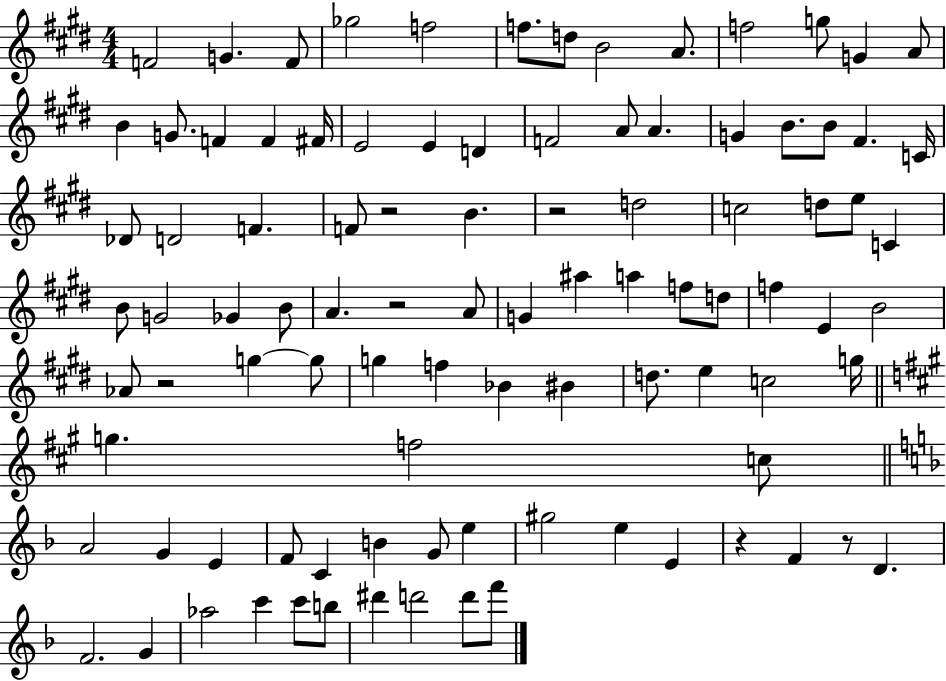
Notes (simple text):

F4/h G4/q. F4/e Gb5/h F5/h F5/e. D5/e B4/h A4/e. F5/h G5/e G4/q A4/e B4/q G4/e. F4/q F4/q F#4/s E4/h E4/q D4/q F4/h A4/e A4/q. G4/q B4/e. B4/e F#4/q. C4/s Db4/e D4/h F4/q. F4/e R/h B4/q. R/h D5/h C5/h D5/e E5/e C4/q B4/e G4/h Gb4/q B4/e A4/q. R/h A4/e G4/q A#5/q A5/q F5/e D5/e F5/q E4/q B4/h Ab4/e R/h G5/q G5/e G5/q F5/q Bb4/q B#4/q D5/e. E5/q C5/h G5/s G5/q. F5/h C5/e A4/h G4/q E4/q F4/e C4/q B4/q G4/e E5/q G#5/h E5/q E4/q R/q F4/q R/e D4/q. F4/h. G4/q Ab5/h C6/q C6/e B5/e D#6/q D6/h D6/e F6/e